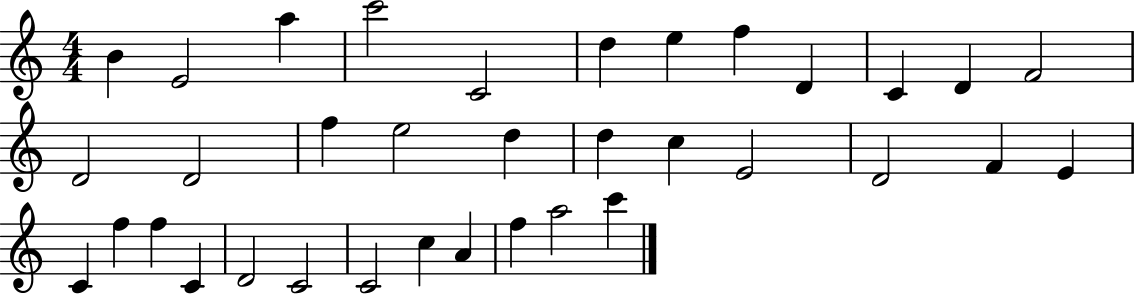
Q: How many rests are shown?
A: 0